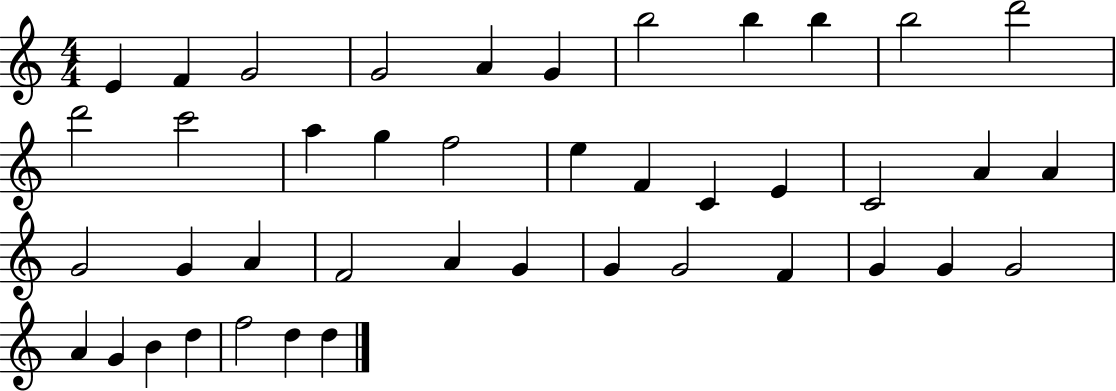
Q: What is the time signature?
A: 4/4